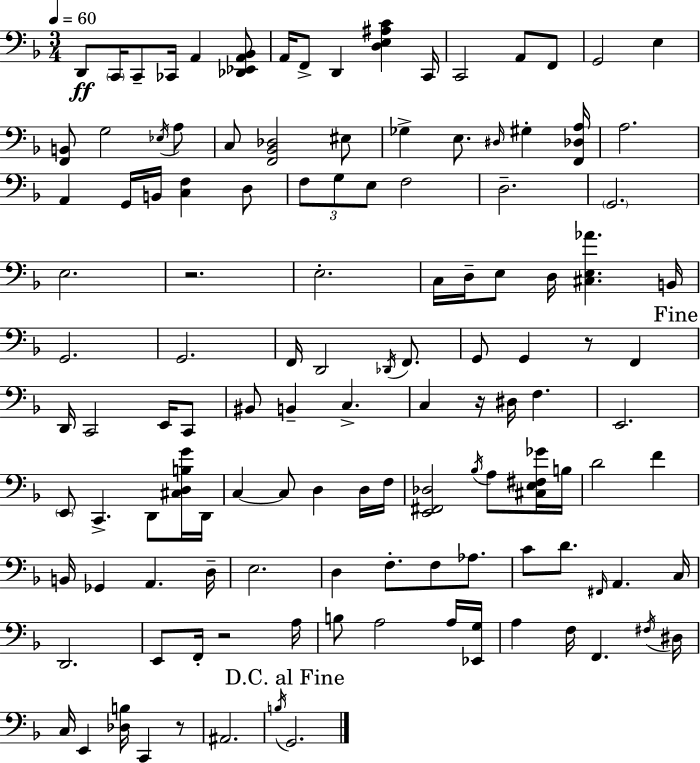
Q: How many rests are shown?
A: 5